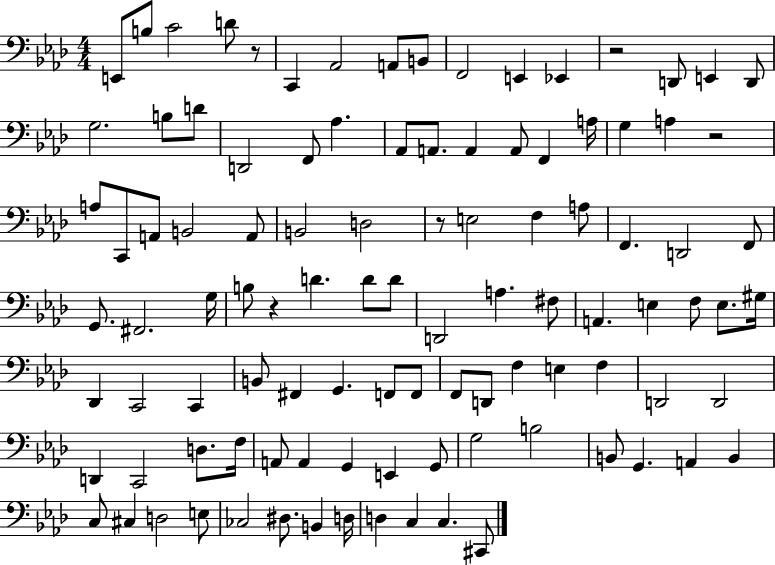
E2/e B3/e C4/h D4/e R/e C2/q Ab2/h A2/e B2/e F2/h E2/q Eb2/q R/h D2/e E2/q D2/e G3/h. B3/e D4/e D2/h F2/e Ab3/q. Ab2/e A2/e. A2/q A2/e F2/q A3/s G3/q A3/q R/h A3/e C2/e A2/e B2/h A2/e B2/h D3/h R/e E3/h F3/q A3/e F2/q. D2/h F2/e G2/e. F#2/h. G3/s B3/e R/q D4/q. D4/e D4/e D2/h A3/q. F#3/e A2/q. E3/q F3/e E3/e. G#3/s Db2/q C2/h C2/q B2/e F#2/q G2/q. F2/e F2/e F2/e D2/e F3/q E3/q F3/q D2/h D2/h D2/q C2/h D3/e. F3/s A2/e A2/q G2/q E2/q G2/e G3/h B3/h B2/e G2/q. A2/q B2/q C3/e C#3/q D3/h E3/e Cb3/h D#3/e. B2/q D3/s D3/q C3/q C3/q. C#2/e